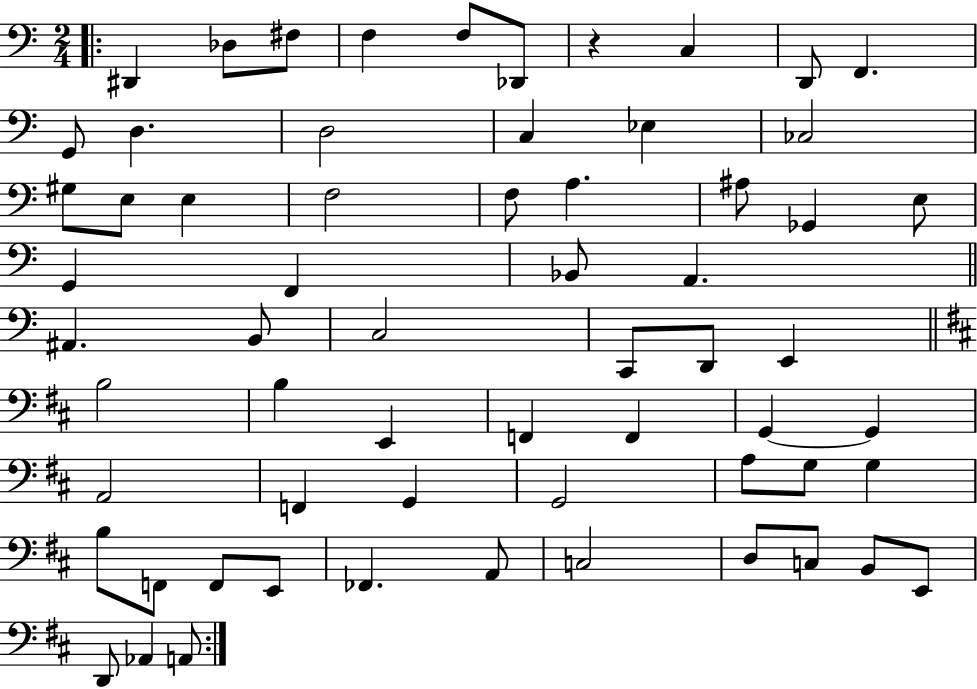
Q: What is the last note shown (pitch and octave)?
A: A2